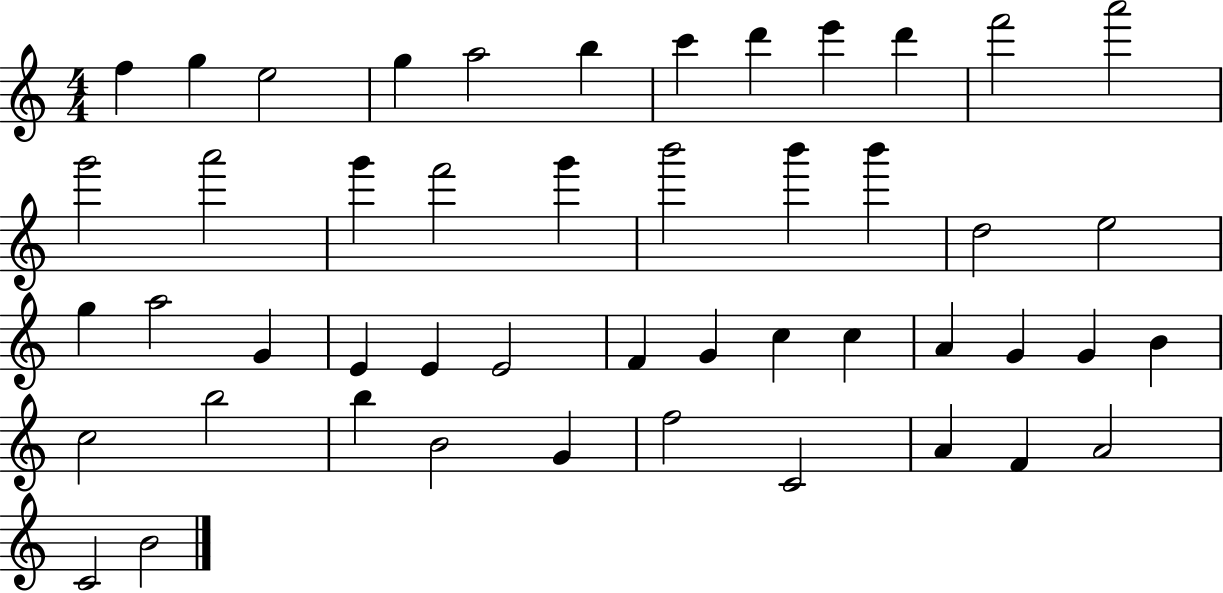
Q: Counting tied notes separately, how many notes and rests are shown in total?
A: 48